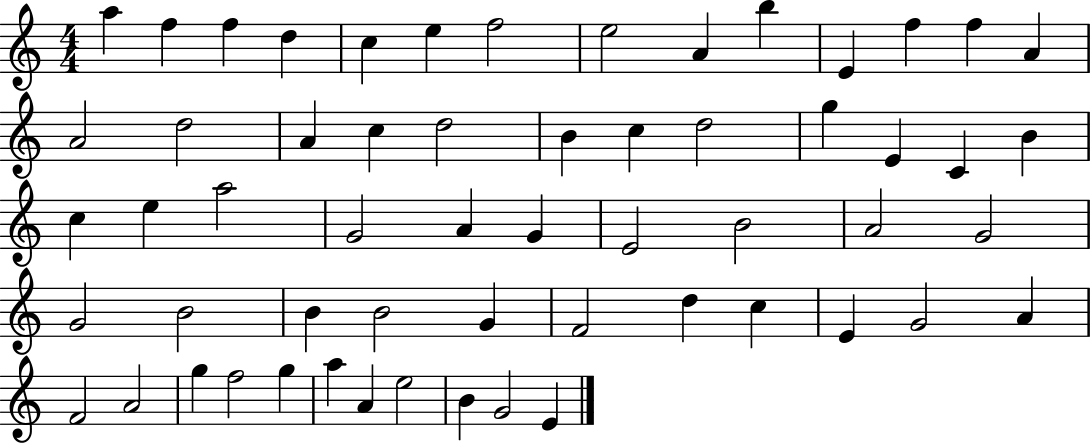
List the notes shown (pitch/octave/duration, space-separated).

A5/q F5/q F5/q D5/q C5/q E5/q F5/h E5/h A4/q B5/q E4/q F5/q F5/q A4/q A4/h D5/h A4/q C5/q D5/h B4/q C5/q D5/h G5/q E4/q C4/q B4/q C5/q E5/q A5/h G4/h A4/q G4/q E4/h B4/h A4/h G4/h G4/h B4/h B4/q B4/h G4/q F4/h D5/q C5/q E4/q G4/h A4/q F4/h A4/h G5/q F5/h G5/q A5/q A4/q E5/h B4/q G4/h E4/q